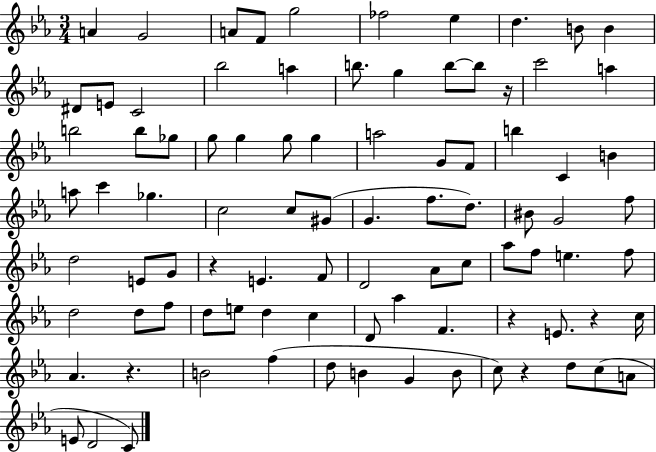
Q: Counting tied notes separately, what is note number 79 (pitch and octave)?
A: D5